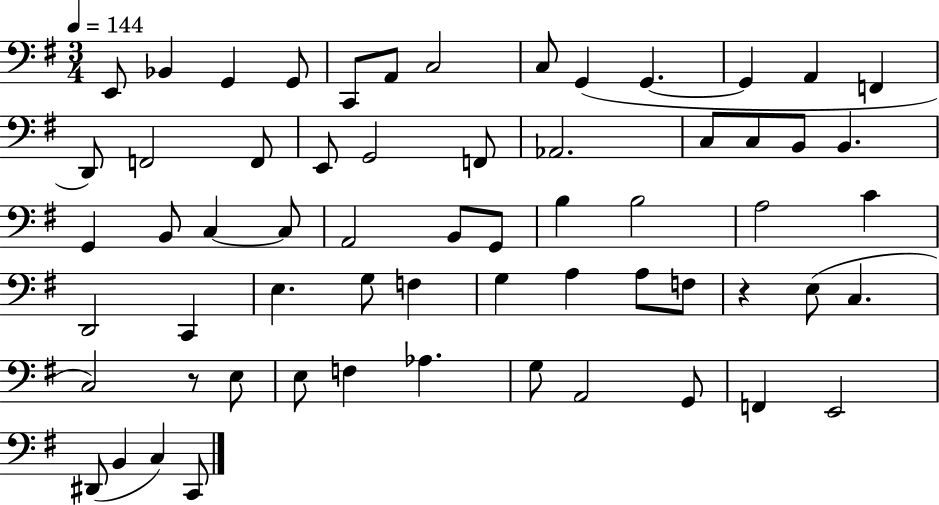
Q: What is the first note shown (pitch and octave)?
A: E2